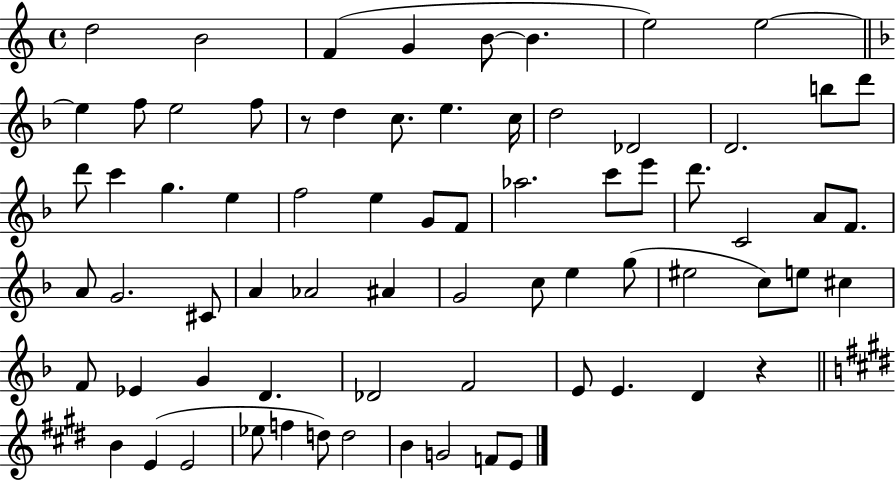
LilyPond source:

{
  \clef treble
  \time 4/4
  \defaultTimeSignature
  \key c \major
  d''2 b'2 | f'4( g'4 b'8~ b'4. | e''2) e''2~ | \bar "||" \break \key d \minor e''4 f''8 e''2 f''8 | r8 d''4 c''8. e''4. c''16 | d''2 des'2 | d'2. b''8 d'''8 | \break d'''8 c'''4 g''4. e''4 | f''2 e''4 g'8 f'8 | aes''2. c'''8 e'''8 | d'''8. c'2 a'8 f'8. | \break a'8 g'2. cis'8 | a'4 aes'2 ais'4 | g'2 c''8 e''4 g''8( | eis''2 c''8) e''8 cis''4 | \break f'8 ees'4 g'4 d'4. | des'2 f'2 | e'8 e'4. d'4 r4 | \bar "||" \break \key e \major b'4 e'4( e'2 | ees''8 f''4 d''8) d''2 | b'4 g'2 f'8 e'8 | \bar "|."
}